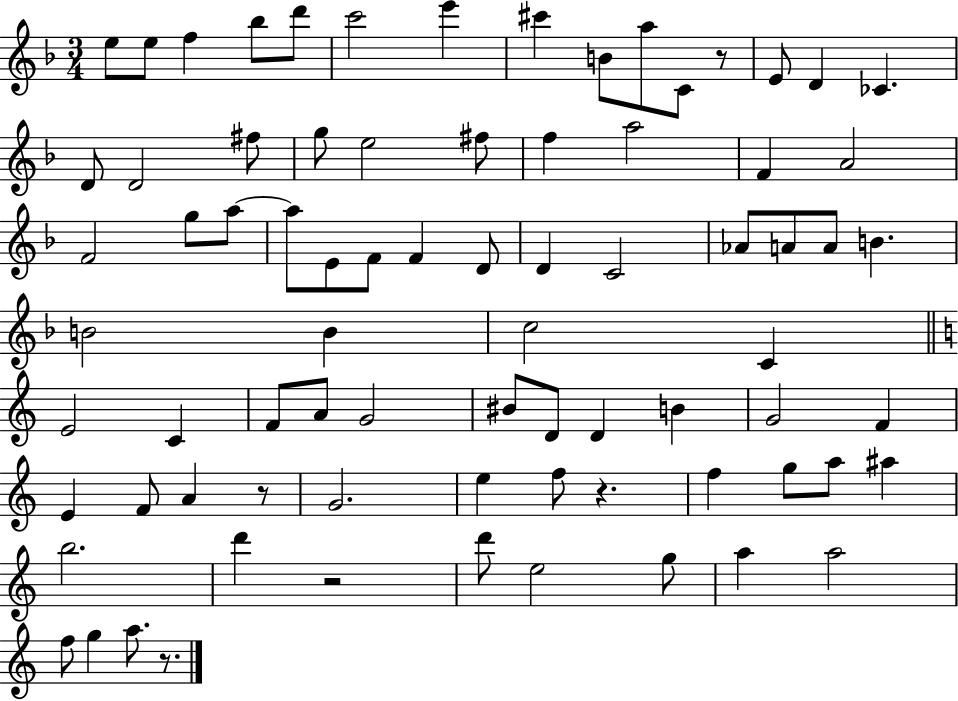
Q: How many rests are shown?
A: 5